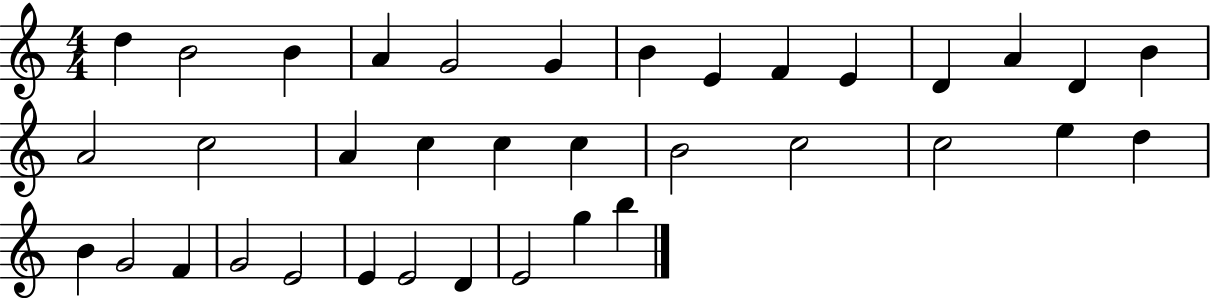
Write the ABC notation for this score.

X:1
T:
M:4/4
L:1/8
K:C
d2 B4 B2 | A2 G4 G2 | B2 E2 F2 E2 | D2 A2 D2 B2 |
A4 c4 | A2 c2 c2 c2 | B4 c4 | c4 e2 d2 |
B2 G4 F2 | G4 E4 | E2 E4 D2 | E4 g2 b2 |]